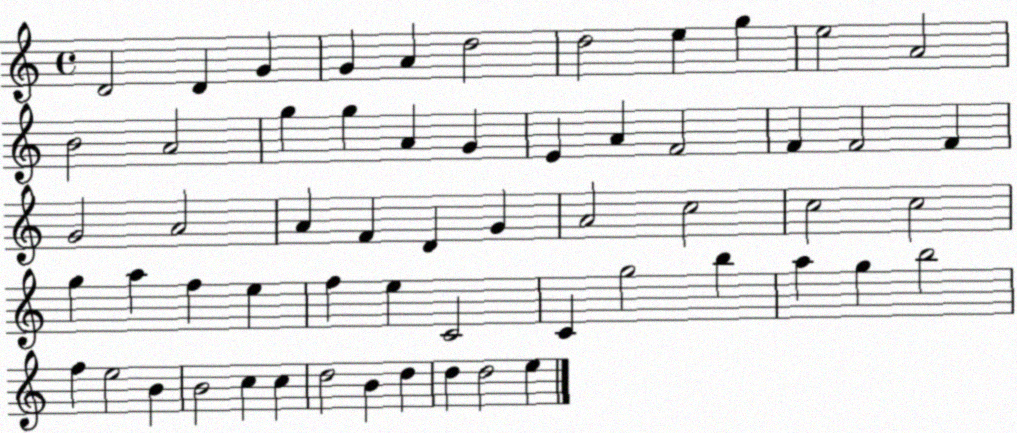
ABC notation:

X:1
T:
M:C
L:1/8
K:C
D4 D2 G2 | G2 A2 d4 | d4 e2 g2 | e4 A4 |
B4 A4 | g2 g2 A2 G2 | E2 A2 F4 | F2 F4 F2 |
G4 A4 | A2 F2 D2 G2 | A4 c4 | c4 c4 |
g2 a2 f2 e2 | f2 e2 C4 | C2 g4 b2 | a2 g2 b4 |
f2 e4 B2 | B4 c2 c2 | d4 B2 d2 | d2 d4 e2 |]